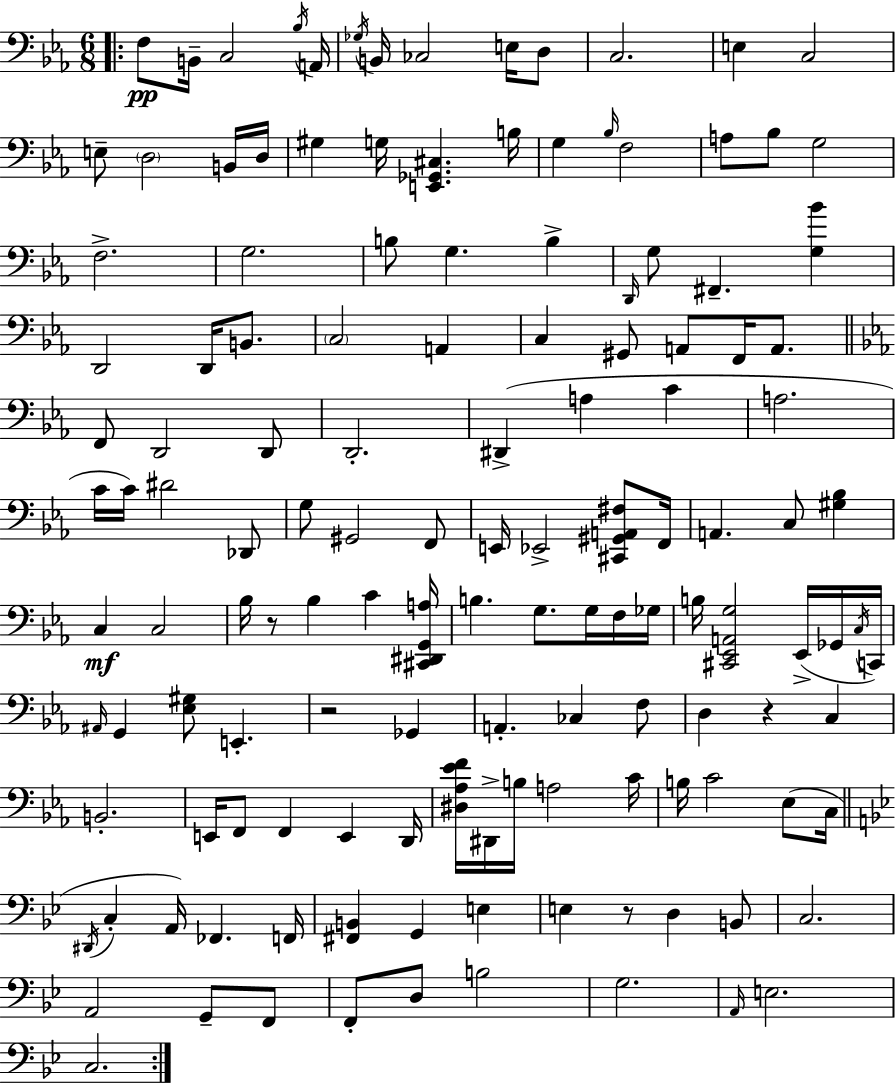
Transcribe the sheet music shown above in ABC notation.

X:1
T:
M:6/8
L:1/8
K:Eb clef=bass
|: !pp!F, !tenuto!=B,,/2 C,4 {/_B,/2} =A,,/2 | {/_G,/2} =B,,/2 _C,4 =E,/2 D, | C,6 | =E,2 C,4 |
!tenuto!=E, D,4 =B,,/2 D,/2 | ^G,2 =G,/2 [=E,,_G,,^C,]3 =B,/2 | G,2 {B,/2} F,4 | =A, B, G,4 |
!accent!F,6 | G,6 | =B, G,3 !accent!=B,2 | {D,,/2} G, !tenuto!^F,,3 [G,B]2 |
D,,4 D,,/2 =B,,3/2 | C,4 =A,,2 | C,2 ^G,, =A,, F,,/2 =A,,3/2 ||
K:Cm clef=bass
F,, D,,4 D,, | .D,,6 | (!accent!^D,,2 =A,2 C2 | =A,6 |
C/2 C/2) ^D4 _D,, | G, ^G,,4 F,, | =E,,/2 !accent!_E,,4 [^C,,^G,,=A,,^F,] =F,,/2 | =A,,3 C, [^G,B,]2 |
!mf!C,2 C,4 | B,/2 z B,2 C2 [^C,,^D,,G,,=A,]/2 | =B,3 G,3/2 G,/2 F,/2 _G,/2 | =B,/2 [^C,,E,,=A,,G,]4 (!accent!E,,/2 _G,,/2 {/=C,/2} =C,,/2) |
{^A,,/2} G,,2 [E,^G,] .=E,,3 | z4 _G,,2 | .=A,,3 _C,2 F, | D,2 z2 C,2 |
.=B,,6 | =E,,/2 F,, F,,2 =E,,2 D,,/2 | [^D,A,EF]/2 !accent!^D,,/2 =B,/2 =A,4 C/2 | =B,/2 C4 (E, C,/2 ||
K:Bb clef=bass
{/^D,,/2} .C,2 A,,/2) _F,,3 =F,,/2 | [^F,,=B,,]2 G,,2 =E,2 | =E,2 z D,2 =B,, | C,6 |
A,,4 !tenuto!G,, F,, | .F,, D, =B,4 | G,6 | {A,,/2} =E,6 |
C,6 :|